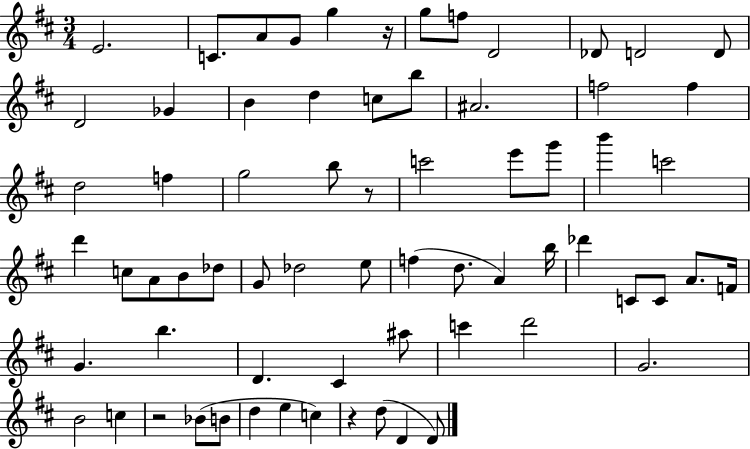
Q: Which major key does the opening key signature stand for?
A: D major